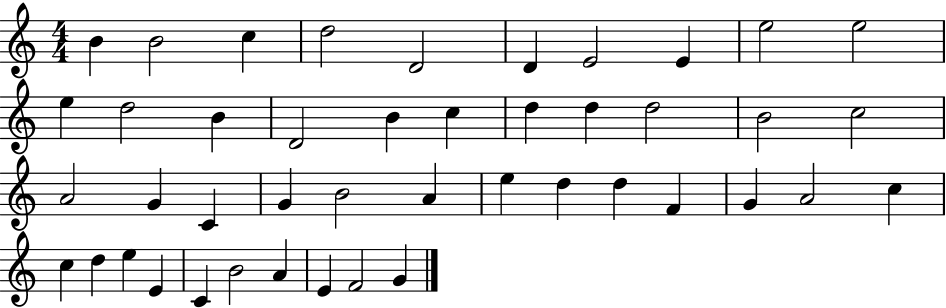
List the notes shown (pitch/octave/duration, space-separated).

B4/q B4/h C5/q D5/h D4/h D4/q E4/h E4/q E5/h E5/h E5/q D5/h B4/q D4/h B4/q C5/q D5/q D5/q D5/h B4/h C5/h A4/h G4/q C4/q G4/q B4/h A4/q E5/q D5/q D5/q F4/q G4/q A4/h C5/q C5/q D5/q E5/q E4/q C4/q B4/h A4/q E4/q F4/h G4/q